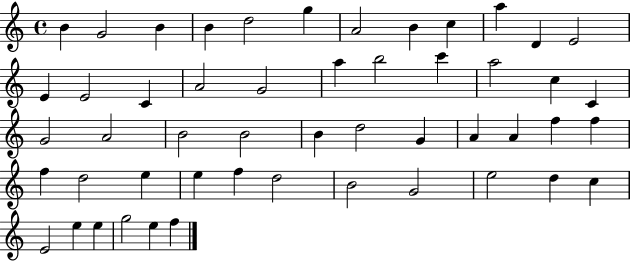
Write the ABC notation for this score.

X:1
T:
M:C
L:1/8
K:C
B2 G4 B2 | B2 d4 g2 | A4 B2 c2 | a2 D2 E4 |
E2 E4 C2 | A4 G4 | a2 b4 c'2 | a4 c2 C2 |
G4 A4 | B4 B4 | B2 d4 G2 | A2 A2 f2 f2 |
f2 d4 e2 | e2 f2 d4 | B4 G4 | e4 d2 c2 |
E4 e2 e2 | g4 e2 f2 |]